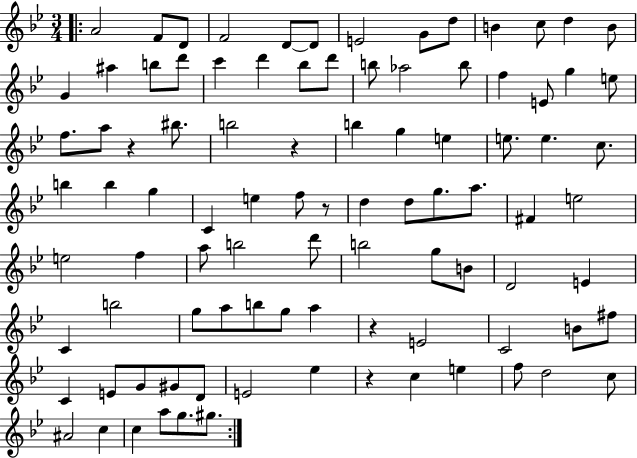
X:1
T:
M:3/4
L:1/8
K:Bb
|: A4 F D | F4 D- D | =E4 G d | =B2 c d2 =B |
G2 ^a2 =b d' | c'2 d'2 b d' | =b _a4 =b | f2 =E g2 =e |
f3/2 a z2 ^b3/2 | =b4 z2 | =b2 g2 =e2 | =e3/2 =e3 c3/2 |
=b2 =b2 g2 | C2 =e2 f z | d2 d g3/2 a3/2 | ^F2 =e4 |
=e4 f2 | a =b4 d' | =b4 g =B | D4 =E2 |
C2 =b4 | g a =b g a2 | z2 =E4 | C4 =B ^f |
C2 =E G ^G D | =E4 _e2 | z2 c2 =e2 | f d4 c |
^A4 c2 | c2 a g3/2 ^g3/2 :|